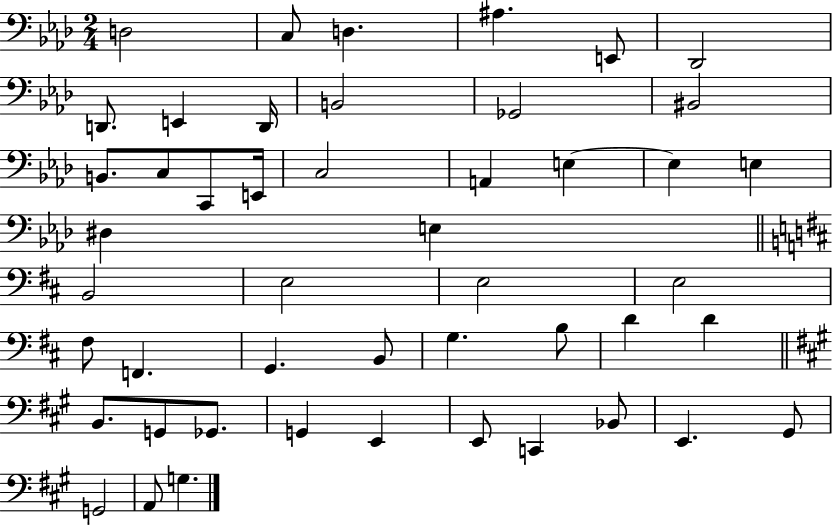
X:1
T:
M:2/4
L:1/8
K:Ab clef=bass
=D,4 | C, =D,3 | ^A,3 =E,, | D,,4 |
=D,,3/2 =E,,2 =D,,/2 | =B,,4 | _G,,4 | ^B,,4 |
=B,,3/2 C, C,, =E,,/2 | C,4 | =A,,2 =E,2- | =E,2 =E,2 |
^D,2 =E,2 ||
K:D clef=bass
B,,4 | E,4 | E,4 | E,4 |
F, =F,,3 | G,,3 B,, | G,3 B, | D2 D2 ||
K:A clef=bass
B,,3/2 =G,, _G,,3/2 | =G,,2 E,,2 | E,, =C,,2 _B,, | E,,3 G,, |
=G,,4 | A,, =G,3 |]